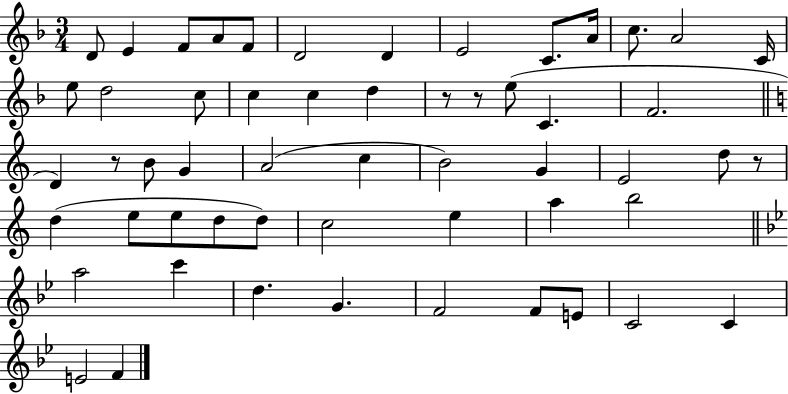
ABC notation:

X:1
T:
M:3/4
L:1/8
K:F
D E2 F A F | D4 D2 | E4 C3/2 A/2 | c3/2 A4 C/2 |
e d4 c | c2 c2 d2 | z z (e C3 | F6 ||
K:Am
D2) z B G2 | (A4 c2 | B4) G2 | E4 d z |
(d2 e e d d) | c4 e2 | a2 b4 ||
K:Bb
a4 c'2 | d3 G3 | F4 F =E | C4 C2 |
=E4 F2 |]